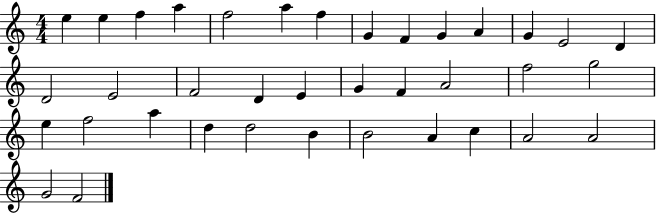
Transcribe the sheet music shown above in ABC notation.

X:1
T:
M:4/4
L:1/8
K:C
e2 e2 f2 a2 | f4 a2 f2 | G2 F2 G2 A2 | G2 E4 D2 |
D4 E4 | F4 D2 E2 | G2 F2 A4 | f4 g4 |
e2 f4 a2 | d2 d4 B2 | B4 A2 c2 | A4 A4 |
G4 F4 |]